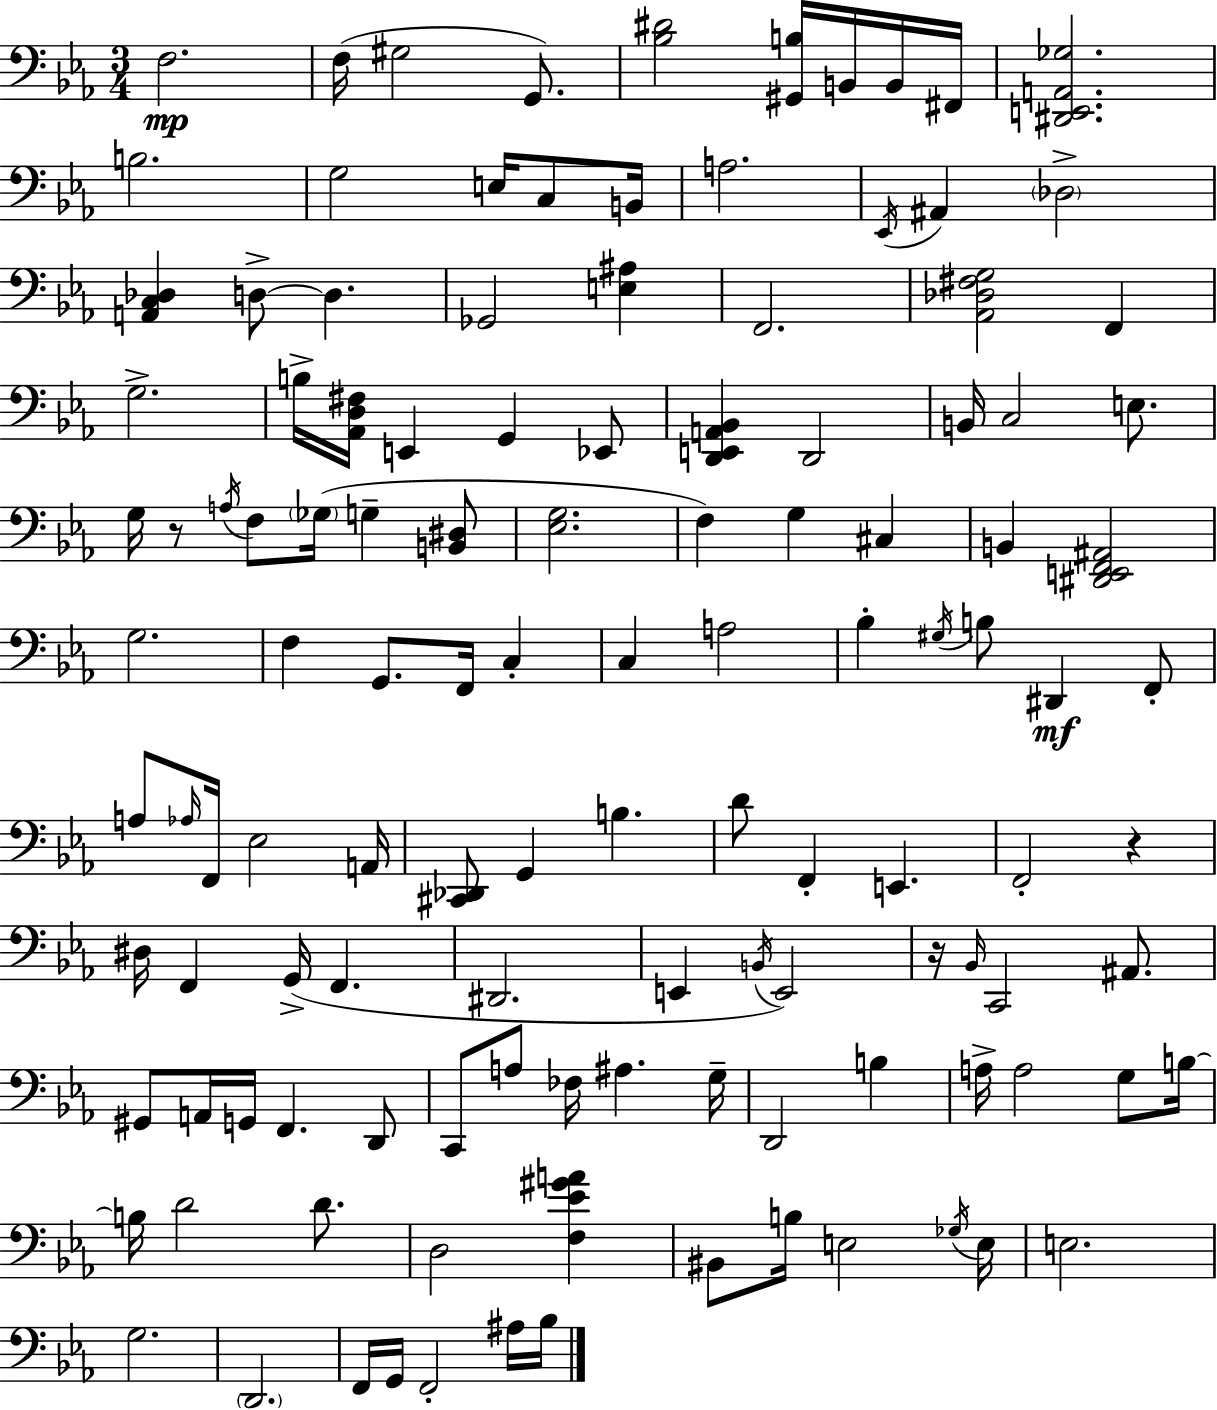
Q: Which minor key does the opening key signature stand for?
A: C minor